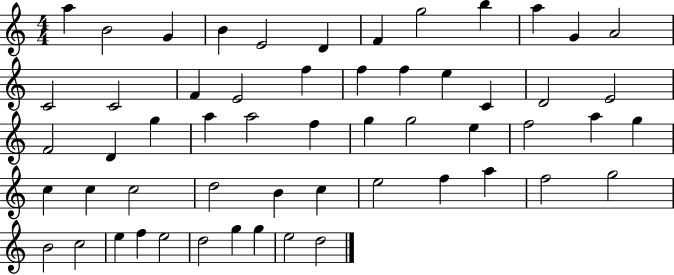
X:1
T:
M:4/4
L:1/8
K:C
a2 B4 G2 | B2 E4 D2 | F2 g4 b2 | a2 G2 A4 |
C4 C4 | F2 E4 f2 | f2 f2 e2 C2 | D4 E4 |
F4 D2 g2 | a2 a4 f2 | g2 g4 e2 | f4 a2 g2 |
c2 c2 c4 | d4 B2 c2 | e4 f2 a2 | f4 g4 |
B4 c4 | e2 f2 e4 | d4 g2 g2 | e4 d4 |]